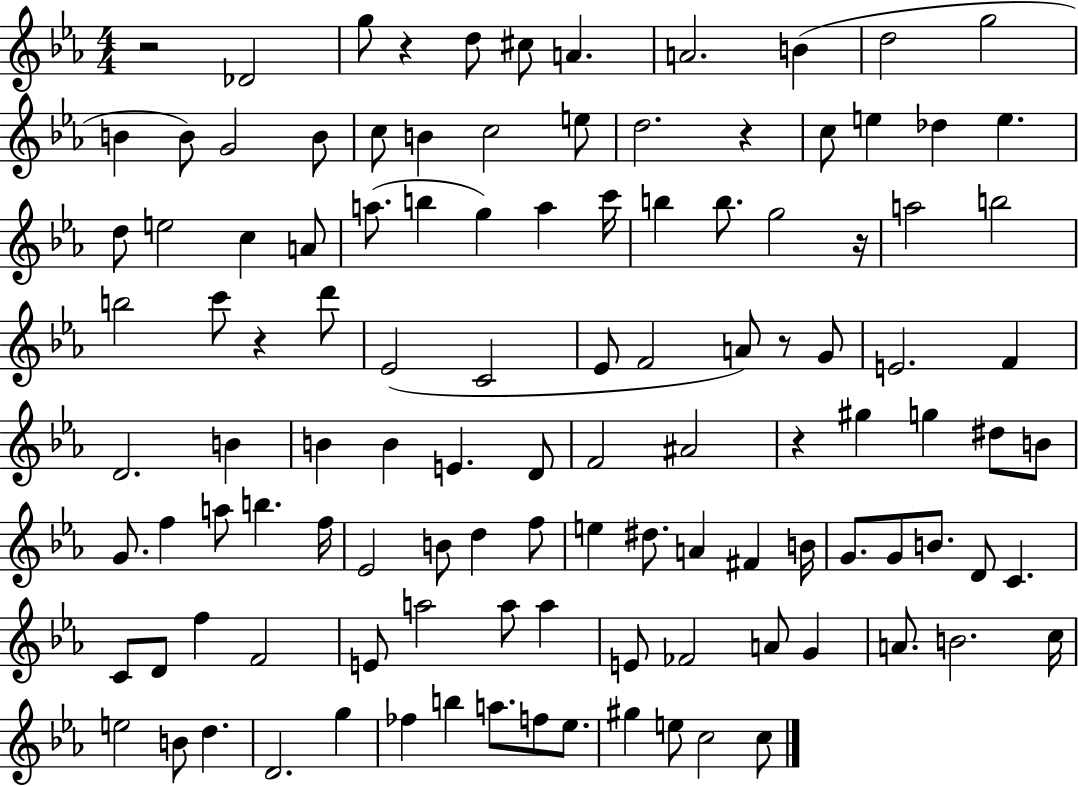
{
  \clef treble
  \numericTimeSignature
  \time 4/4
  \key ees \major
  r2 des'2 | g''8 r4 d''8 cis''8 a'4. | a'2. b'4( | d''2 g''2 | \break b'4 b'8) g'2 b'8 | c''8 b'4 c''2 e''8 | d''2. r4 | c''8 e''4 des''4 e''4. | \break d''8 e''2 c''4 a'8 | a''8.( b''4 g''4) a''4 c'''16 | b''4 b''8. g''2 r16 | a''2 b''2 | \break b''2 c'''8 r4 d'''8 | ees'2( c'2 | ees'8 f'2 a'8) r8 g'8 | e'2. f'4 | \break d'2. b'4 | b'4 b'4 e'4. d'8 | f'2 ais'2 | r4 gis''4 g''4 dis''8 b'8 | \break g'8. f''4 a''8 b''4. f''16 | ees'2 b'8 d''4 f''8 | e''4 dis''8. a'4 fis'4 b'16 | g'8. g'8 b'8. d'8 c'4. | \break c'8 d'8 f''4 f'2 | e'8 a''2 a''8 a''4 | e'8 fes'2 a'8 g'4 | a'8. b'2. c''16 | \break e''2 b'8 d''4. | d'2. g''4 | fes''4 b''4 a''8. f''8 ees''8. | gis''4 e''8 c''2 c''8 | \break \bar "|."
}